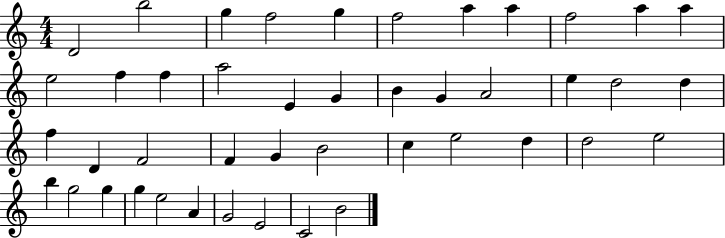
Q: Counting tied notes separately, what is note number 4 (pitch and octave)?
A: F5